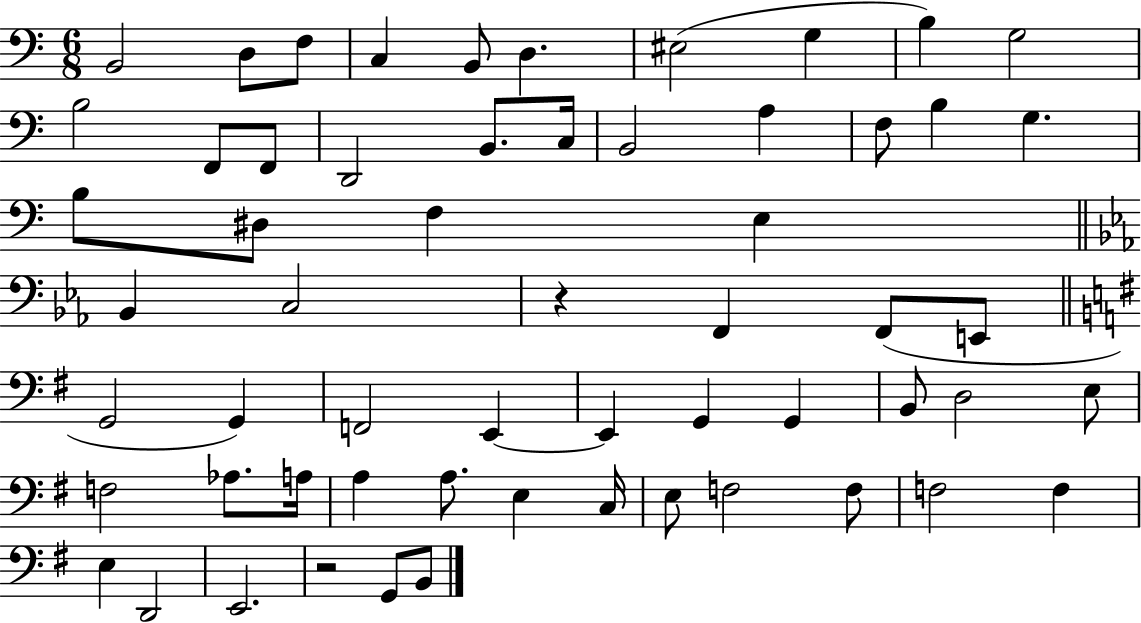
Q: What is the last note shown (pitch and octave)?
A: B2